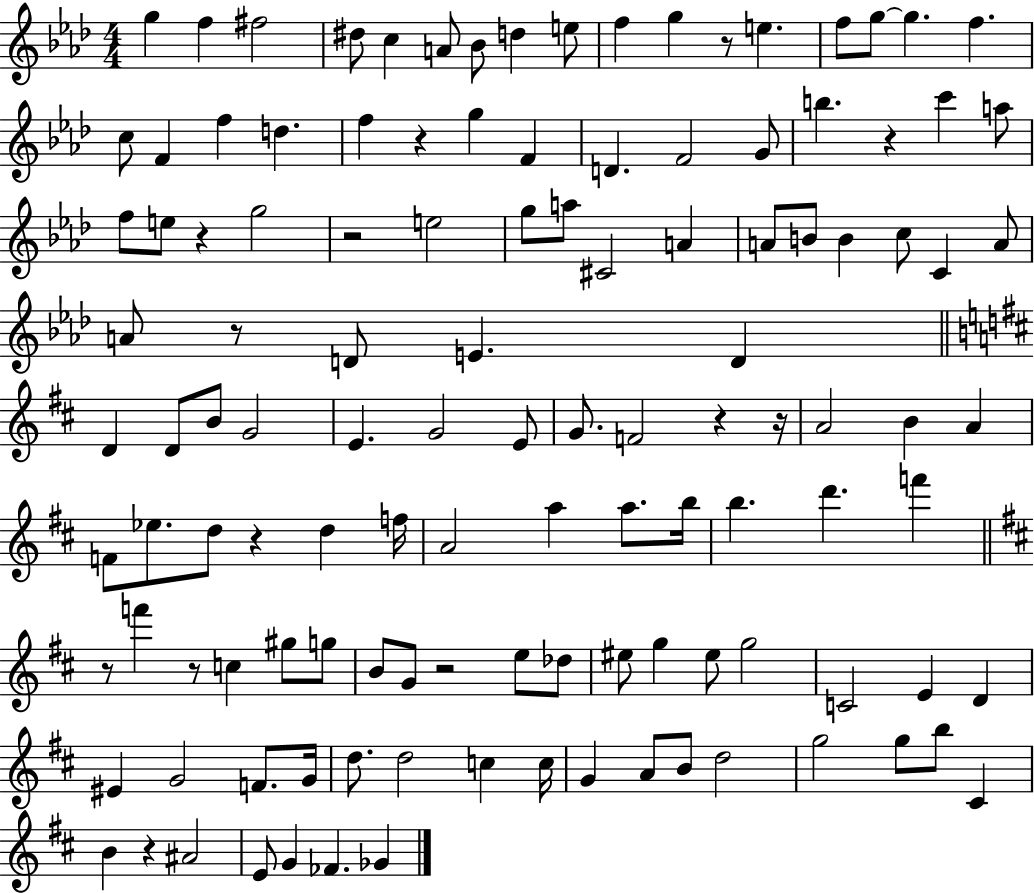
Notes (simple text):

G5/q F5/q F#5/h D#5/e C5/q A4/e Bb4/e D5/q E5/e F5/q G5/q R/e E5/q. F5/e G5/e G5/q. F5/q. C5/e F4/q F5/q D5/q. F5/q R/q G5/q F4/q D4/q. F4/h G4/e B5/q. R/q C6/q A5/e F5/e E5/e R/q G5/h R/h E5/h G5/e A5/e C#4/h A4/q A4/e B4/e B4/q C5/e C4/q A4/e A4/e R/e D4/e E4/q. D4/q D4/q D4/e B4/e G4/h E4/q. G4/h E4/e G4/e. F4/h R/q R/s A4/h B4/q A4/q F4/e Eb5/e. D5/e R/q D5/q F5/s A4/h A5/q A5/e. B5/s B5/q. D6/q. F6/q R/e F6/q R/e C5/q G#5/e G5/e B4/e G4/e R/h E5/e Db5/e E#5/e G5/q E#5/e G5/h C4/h E4/q D4/q E#4/q G4/h F4/e. G4/s D5/e. D5/h C5/q C5/s G4/q A4/e B4/e D5/h G5/h G5/e B5/e C#4/q B4/q R/q A#4/h E4/e G4/q Fb4/q. Gb4/q